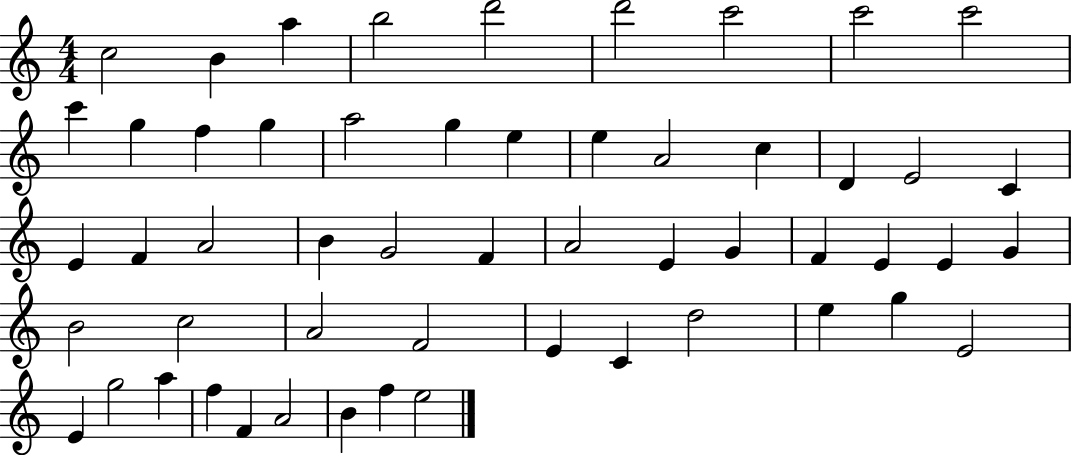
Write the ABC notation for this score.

X:1
T:
M:4/4
L:1/8
K:C
c4 B2 a2 | b4 d'4 | d'4 c'4 | c'4 c'4 |
c'2 g2 f2 g2 | a4 g2 e2 | e2 A4 c2 | D2 E4 C2 |
E2 F2 A4 | B2 G4 F2 | A4 E2 G2 | F2 E2 E2 G2 |
B4 c4 | A4 F4 | E2 C2 d4 | e2 g2 E4 |
E2 g4 a2 | f2 F2 A4 | B2 f2 e4 |]